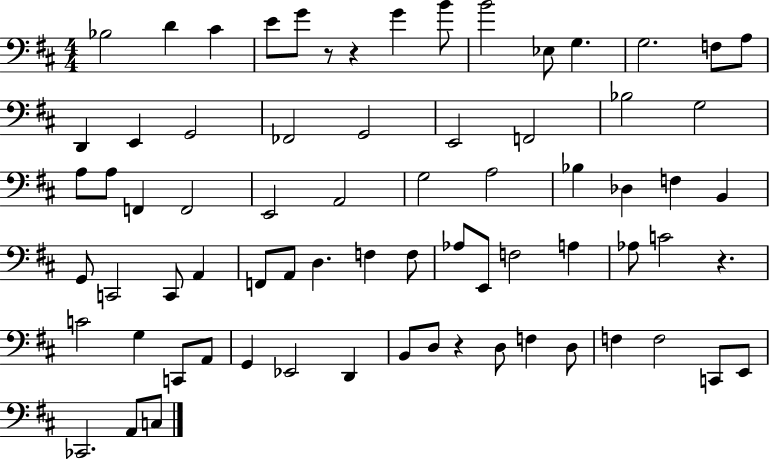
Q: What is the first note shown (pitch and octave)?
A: Bb3